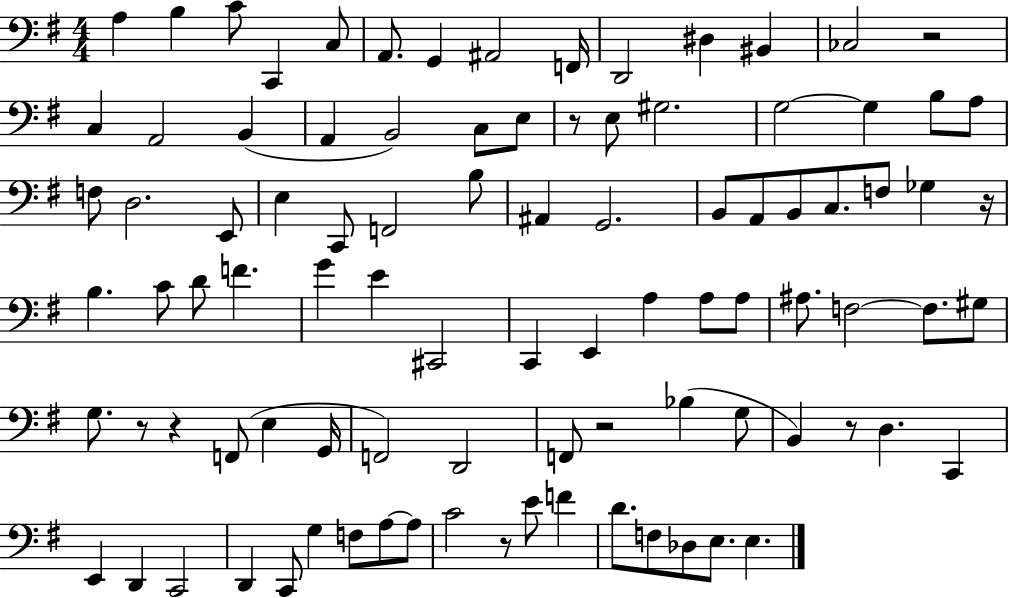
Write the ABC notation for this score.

X:1
T:
M:4/4
L:1/8
K:G clef=bass
A,2 B,2 C C,,2 C, | A,,3/2 G,,2 ^A,,4 =F,,/2 | D,,4 ^D,2 ^B,,2 | _C,4 z4 |
C,2 A,,4 (B,,2 | A,,2 B,,4) C, E, | z E, ^G,6 | G,4- G,2 B, A, |
=F, D,6 E,, | E,2 C,, =F,,4 B, | ^A,,2 G,,6 | B,, A,, B,, C,3/2 =F, _G,2 z/2 |
B,3 C D =F3 | G2 E2 ^C,,4 | C,,2 E,,2 A,2 A, A, | ^A,3/2 =F,4- =F,3/2 ^G, |
G,3/2 z z2 (=F,, E,2 G,,/2 | =F,,4) D,,4 | =F,, z4 (_B,2 G, | B,,2) z D,3 C,,2 |
E,,2 D,,2 C,,4 | D,,2 C,, G,2 =F, A,- A, | C4 z E =F2 | D3/2 =F, _D, E,3/2 E,3 |]